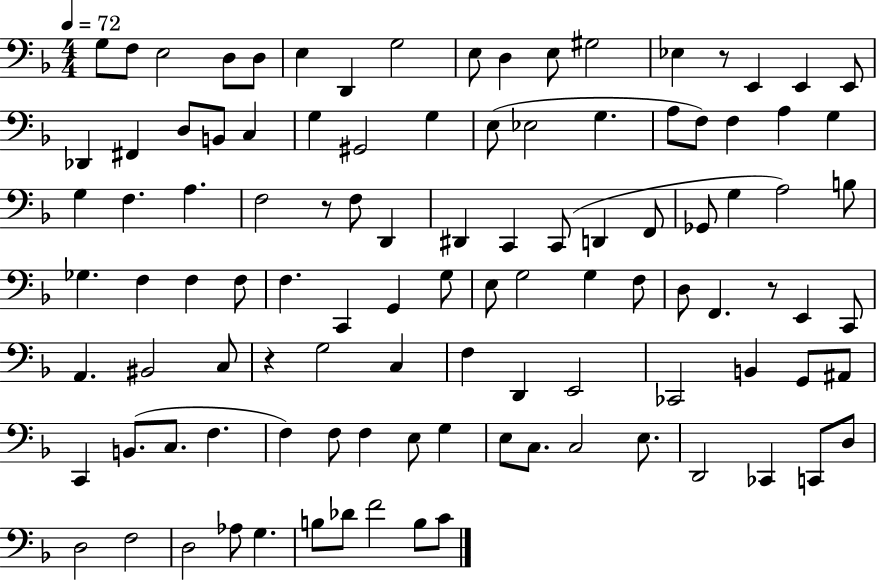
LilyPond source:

{
  \clef bass
  \numericTimeSignature
  \time 4/4
  \key f \major
  \tempo 4 = 72
  g8 f8 e2 d8 d8 | e4 d,4 g2 | e8 d4 e8 gis2 | ees4 r8 e,4 e,4 e,8 | \break des,4 fis,4 d8 b,8 c4 | g4 gis,2 g4 | e8( ees2 g4. | a8 f8) f4 a4 g4 | \break g4 f4. a4. | f2 r8 f8 d,4 | dis,4 c,4 c,8( d,4 f,8 | ges,8 g4 a2) b8 | \break ges4. f4 f4 f8 | f4. c,4 g,4 g8 | e8 g2 g4 f8 | d8 f,4. r8 e,4 c,8 | \break a,4. bis,2 c8 | r4 g2 c4 | f4 d,4 e,2 | ces,2 b,4 g,8 ais,8 | \break c,4 b,8.( c8. f4. | f4) f8 f4 e8 g4 | e8 c8. c2 e8. | d,2 ces,4 c,8 d8 | \break d2 f2 | d2 aes8 g4. | b8 des'8 f'2 b8 c'8 | \bar "|."
}